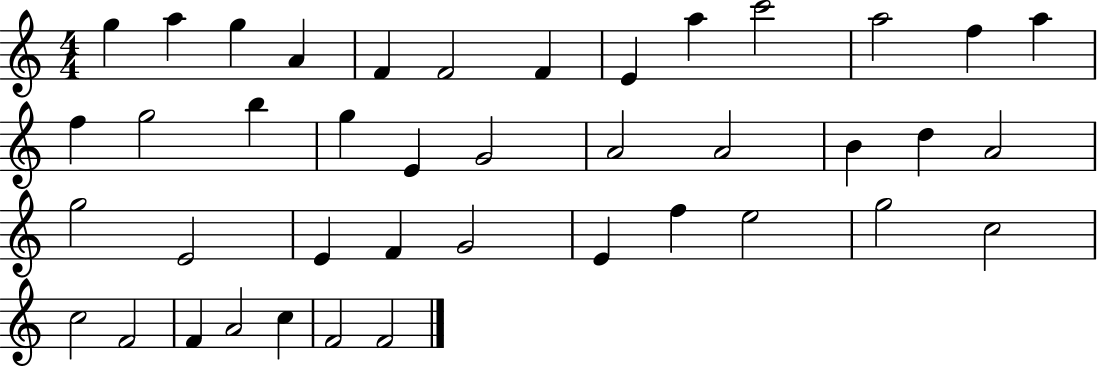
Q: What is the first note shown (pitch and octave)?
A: G5